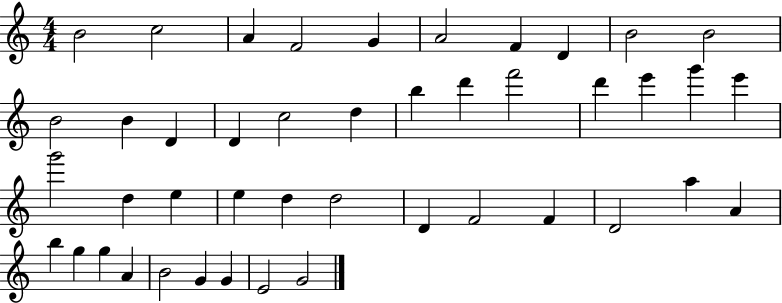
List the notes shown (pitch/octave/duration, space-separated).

B4/h C5/h A4/q F4/h G4/q A4/h F4/q D4/q B4/h B4/h B4/h B4/q D4/q D4/q C5/h D5/q B5/q D6/q F6/h D6/q E6/q G6/q E6/q G6/h D5/q E5/q E5/q D5/q D5/h D4/q F4/h F4/q D4/h A5/q A4/q B5/q G5/q G5/q A4/q B4/h G4/q G4/q E4/h G4/h